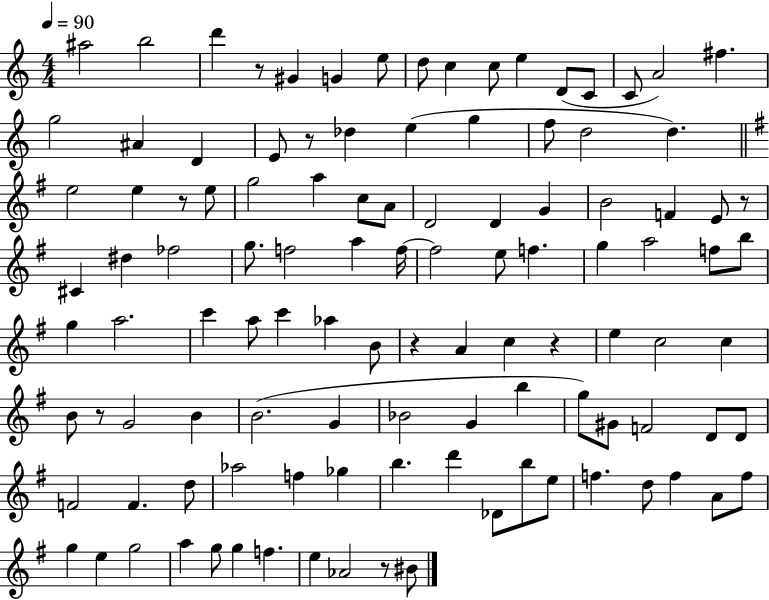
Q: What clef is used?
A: treble